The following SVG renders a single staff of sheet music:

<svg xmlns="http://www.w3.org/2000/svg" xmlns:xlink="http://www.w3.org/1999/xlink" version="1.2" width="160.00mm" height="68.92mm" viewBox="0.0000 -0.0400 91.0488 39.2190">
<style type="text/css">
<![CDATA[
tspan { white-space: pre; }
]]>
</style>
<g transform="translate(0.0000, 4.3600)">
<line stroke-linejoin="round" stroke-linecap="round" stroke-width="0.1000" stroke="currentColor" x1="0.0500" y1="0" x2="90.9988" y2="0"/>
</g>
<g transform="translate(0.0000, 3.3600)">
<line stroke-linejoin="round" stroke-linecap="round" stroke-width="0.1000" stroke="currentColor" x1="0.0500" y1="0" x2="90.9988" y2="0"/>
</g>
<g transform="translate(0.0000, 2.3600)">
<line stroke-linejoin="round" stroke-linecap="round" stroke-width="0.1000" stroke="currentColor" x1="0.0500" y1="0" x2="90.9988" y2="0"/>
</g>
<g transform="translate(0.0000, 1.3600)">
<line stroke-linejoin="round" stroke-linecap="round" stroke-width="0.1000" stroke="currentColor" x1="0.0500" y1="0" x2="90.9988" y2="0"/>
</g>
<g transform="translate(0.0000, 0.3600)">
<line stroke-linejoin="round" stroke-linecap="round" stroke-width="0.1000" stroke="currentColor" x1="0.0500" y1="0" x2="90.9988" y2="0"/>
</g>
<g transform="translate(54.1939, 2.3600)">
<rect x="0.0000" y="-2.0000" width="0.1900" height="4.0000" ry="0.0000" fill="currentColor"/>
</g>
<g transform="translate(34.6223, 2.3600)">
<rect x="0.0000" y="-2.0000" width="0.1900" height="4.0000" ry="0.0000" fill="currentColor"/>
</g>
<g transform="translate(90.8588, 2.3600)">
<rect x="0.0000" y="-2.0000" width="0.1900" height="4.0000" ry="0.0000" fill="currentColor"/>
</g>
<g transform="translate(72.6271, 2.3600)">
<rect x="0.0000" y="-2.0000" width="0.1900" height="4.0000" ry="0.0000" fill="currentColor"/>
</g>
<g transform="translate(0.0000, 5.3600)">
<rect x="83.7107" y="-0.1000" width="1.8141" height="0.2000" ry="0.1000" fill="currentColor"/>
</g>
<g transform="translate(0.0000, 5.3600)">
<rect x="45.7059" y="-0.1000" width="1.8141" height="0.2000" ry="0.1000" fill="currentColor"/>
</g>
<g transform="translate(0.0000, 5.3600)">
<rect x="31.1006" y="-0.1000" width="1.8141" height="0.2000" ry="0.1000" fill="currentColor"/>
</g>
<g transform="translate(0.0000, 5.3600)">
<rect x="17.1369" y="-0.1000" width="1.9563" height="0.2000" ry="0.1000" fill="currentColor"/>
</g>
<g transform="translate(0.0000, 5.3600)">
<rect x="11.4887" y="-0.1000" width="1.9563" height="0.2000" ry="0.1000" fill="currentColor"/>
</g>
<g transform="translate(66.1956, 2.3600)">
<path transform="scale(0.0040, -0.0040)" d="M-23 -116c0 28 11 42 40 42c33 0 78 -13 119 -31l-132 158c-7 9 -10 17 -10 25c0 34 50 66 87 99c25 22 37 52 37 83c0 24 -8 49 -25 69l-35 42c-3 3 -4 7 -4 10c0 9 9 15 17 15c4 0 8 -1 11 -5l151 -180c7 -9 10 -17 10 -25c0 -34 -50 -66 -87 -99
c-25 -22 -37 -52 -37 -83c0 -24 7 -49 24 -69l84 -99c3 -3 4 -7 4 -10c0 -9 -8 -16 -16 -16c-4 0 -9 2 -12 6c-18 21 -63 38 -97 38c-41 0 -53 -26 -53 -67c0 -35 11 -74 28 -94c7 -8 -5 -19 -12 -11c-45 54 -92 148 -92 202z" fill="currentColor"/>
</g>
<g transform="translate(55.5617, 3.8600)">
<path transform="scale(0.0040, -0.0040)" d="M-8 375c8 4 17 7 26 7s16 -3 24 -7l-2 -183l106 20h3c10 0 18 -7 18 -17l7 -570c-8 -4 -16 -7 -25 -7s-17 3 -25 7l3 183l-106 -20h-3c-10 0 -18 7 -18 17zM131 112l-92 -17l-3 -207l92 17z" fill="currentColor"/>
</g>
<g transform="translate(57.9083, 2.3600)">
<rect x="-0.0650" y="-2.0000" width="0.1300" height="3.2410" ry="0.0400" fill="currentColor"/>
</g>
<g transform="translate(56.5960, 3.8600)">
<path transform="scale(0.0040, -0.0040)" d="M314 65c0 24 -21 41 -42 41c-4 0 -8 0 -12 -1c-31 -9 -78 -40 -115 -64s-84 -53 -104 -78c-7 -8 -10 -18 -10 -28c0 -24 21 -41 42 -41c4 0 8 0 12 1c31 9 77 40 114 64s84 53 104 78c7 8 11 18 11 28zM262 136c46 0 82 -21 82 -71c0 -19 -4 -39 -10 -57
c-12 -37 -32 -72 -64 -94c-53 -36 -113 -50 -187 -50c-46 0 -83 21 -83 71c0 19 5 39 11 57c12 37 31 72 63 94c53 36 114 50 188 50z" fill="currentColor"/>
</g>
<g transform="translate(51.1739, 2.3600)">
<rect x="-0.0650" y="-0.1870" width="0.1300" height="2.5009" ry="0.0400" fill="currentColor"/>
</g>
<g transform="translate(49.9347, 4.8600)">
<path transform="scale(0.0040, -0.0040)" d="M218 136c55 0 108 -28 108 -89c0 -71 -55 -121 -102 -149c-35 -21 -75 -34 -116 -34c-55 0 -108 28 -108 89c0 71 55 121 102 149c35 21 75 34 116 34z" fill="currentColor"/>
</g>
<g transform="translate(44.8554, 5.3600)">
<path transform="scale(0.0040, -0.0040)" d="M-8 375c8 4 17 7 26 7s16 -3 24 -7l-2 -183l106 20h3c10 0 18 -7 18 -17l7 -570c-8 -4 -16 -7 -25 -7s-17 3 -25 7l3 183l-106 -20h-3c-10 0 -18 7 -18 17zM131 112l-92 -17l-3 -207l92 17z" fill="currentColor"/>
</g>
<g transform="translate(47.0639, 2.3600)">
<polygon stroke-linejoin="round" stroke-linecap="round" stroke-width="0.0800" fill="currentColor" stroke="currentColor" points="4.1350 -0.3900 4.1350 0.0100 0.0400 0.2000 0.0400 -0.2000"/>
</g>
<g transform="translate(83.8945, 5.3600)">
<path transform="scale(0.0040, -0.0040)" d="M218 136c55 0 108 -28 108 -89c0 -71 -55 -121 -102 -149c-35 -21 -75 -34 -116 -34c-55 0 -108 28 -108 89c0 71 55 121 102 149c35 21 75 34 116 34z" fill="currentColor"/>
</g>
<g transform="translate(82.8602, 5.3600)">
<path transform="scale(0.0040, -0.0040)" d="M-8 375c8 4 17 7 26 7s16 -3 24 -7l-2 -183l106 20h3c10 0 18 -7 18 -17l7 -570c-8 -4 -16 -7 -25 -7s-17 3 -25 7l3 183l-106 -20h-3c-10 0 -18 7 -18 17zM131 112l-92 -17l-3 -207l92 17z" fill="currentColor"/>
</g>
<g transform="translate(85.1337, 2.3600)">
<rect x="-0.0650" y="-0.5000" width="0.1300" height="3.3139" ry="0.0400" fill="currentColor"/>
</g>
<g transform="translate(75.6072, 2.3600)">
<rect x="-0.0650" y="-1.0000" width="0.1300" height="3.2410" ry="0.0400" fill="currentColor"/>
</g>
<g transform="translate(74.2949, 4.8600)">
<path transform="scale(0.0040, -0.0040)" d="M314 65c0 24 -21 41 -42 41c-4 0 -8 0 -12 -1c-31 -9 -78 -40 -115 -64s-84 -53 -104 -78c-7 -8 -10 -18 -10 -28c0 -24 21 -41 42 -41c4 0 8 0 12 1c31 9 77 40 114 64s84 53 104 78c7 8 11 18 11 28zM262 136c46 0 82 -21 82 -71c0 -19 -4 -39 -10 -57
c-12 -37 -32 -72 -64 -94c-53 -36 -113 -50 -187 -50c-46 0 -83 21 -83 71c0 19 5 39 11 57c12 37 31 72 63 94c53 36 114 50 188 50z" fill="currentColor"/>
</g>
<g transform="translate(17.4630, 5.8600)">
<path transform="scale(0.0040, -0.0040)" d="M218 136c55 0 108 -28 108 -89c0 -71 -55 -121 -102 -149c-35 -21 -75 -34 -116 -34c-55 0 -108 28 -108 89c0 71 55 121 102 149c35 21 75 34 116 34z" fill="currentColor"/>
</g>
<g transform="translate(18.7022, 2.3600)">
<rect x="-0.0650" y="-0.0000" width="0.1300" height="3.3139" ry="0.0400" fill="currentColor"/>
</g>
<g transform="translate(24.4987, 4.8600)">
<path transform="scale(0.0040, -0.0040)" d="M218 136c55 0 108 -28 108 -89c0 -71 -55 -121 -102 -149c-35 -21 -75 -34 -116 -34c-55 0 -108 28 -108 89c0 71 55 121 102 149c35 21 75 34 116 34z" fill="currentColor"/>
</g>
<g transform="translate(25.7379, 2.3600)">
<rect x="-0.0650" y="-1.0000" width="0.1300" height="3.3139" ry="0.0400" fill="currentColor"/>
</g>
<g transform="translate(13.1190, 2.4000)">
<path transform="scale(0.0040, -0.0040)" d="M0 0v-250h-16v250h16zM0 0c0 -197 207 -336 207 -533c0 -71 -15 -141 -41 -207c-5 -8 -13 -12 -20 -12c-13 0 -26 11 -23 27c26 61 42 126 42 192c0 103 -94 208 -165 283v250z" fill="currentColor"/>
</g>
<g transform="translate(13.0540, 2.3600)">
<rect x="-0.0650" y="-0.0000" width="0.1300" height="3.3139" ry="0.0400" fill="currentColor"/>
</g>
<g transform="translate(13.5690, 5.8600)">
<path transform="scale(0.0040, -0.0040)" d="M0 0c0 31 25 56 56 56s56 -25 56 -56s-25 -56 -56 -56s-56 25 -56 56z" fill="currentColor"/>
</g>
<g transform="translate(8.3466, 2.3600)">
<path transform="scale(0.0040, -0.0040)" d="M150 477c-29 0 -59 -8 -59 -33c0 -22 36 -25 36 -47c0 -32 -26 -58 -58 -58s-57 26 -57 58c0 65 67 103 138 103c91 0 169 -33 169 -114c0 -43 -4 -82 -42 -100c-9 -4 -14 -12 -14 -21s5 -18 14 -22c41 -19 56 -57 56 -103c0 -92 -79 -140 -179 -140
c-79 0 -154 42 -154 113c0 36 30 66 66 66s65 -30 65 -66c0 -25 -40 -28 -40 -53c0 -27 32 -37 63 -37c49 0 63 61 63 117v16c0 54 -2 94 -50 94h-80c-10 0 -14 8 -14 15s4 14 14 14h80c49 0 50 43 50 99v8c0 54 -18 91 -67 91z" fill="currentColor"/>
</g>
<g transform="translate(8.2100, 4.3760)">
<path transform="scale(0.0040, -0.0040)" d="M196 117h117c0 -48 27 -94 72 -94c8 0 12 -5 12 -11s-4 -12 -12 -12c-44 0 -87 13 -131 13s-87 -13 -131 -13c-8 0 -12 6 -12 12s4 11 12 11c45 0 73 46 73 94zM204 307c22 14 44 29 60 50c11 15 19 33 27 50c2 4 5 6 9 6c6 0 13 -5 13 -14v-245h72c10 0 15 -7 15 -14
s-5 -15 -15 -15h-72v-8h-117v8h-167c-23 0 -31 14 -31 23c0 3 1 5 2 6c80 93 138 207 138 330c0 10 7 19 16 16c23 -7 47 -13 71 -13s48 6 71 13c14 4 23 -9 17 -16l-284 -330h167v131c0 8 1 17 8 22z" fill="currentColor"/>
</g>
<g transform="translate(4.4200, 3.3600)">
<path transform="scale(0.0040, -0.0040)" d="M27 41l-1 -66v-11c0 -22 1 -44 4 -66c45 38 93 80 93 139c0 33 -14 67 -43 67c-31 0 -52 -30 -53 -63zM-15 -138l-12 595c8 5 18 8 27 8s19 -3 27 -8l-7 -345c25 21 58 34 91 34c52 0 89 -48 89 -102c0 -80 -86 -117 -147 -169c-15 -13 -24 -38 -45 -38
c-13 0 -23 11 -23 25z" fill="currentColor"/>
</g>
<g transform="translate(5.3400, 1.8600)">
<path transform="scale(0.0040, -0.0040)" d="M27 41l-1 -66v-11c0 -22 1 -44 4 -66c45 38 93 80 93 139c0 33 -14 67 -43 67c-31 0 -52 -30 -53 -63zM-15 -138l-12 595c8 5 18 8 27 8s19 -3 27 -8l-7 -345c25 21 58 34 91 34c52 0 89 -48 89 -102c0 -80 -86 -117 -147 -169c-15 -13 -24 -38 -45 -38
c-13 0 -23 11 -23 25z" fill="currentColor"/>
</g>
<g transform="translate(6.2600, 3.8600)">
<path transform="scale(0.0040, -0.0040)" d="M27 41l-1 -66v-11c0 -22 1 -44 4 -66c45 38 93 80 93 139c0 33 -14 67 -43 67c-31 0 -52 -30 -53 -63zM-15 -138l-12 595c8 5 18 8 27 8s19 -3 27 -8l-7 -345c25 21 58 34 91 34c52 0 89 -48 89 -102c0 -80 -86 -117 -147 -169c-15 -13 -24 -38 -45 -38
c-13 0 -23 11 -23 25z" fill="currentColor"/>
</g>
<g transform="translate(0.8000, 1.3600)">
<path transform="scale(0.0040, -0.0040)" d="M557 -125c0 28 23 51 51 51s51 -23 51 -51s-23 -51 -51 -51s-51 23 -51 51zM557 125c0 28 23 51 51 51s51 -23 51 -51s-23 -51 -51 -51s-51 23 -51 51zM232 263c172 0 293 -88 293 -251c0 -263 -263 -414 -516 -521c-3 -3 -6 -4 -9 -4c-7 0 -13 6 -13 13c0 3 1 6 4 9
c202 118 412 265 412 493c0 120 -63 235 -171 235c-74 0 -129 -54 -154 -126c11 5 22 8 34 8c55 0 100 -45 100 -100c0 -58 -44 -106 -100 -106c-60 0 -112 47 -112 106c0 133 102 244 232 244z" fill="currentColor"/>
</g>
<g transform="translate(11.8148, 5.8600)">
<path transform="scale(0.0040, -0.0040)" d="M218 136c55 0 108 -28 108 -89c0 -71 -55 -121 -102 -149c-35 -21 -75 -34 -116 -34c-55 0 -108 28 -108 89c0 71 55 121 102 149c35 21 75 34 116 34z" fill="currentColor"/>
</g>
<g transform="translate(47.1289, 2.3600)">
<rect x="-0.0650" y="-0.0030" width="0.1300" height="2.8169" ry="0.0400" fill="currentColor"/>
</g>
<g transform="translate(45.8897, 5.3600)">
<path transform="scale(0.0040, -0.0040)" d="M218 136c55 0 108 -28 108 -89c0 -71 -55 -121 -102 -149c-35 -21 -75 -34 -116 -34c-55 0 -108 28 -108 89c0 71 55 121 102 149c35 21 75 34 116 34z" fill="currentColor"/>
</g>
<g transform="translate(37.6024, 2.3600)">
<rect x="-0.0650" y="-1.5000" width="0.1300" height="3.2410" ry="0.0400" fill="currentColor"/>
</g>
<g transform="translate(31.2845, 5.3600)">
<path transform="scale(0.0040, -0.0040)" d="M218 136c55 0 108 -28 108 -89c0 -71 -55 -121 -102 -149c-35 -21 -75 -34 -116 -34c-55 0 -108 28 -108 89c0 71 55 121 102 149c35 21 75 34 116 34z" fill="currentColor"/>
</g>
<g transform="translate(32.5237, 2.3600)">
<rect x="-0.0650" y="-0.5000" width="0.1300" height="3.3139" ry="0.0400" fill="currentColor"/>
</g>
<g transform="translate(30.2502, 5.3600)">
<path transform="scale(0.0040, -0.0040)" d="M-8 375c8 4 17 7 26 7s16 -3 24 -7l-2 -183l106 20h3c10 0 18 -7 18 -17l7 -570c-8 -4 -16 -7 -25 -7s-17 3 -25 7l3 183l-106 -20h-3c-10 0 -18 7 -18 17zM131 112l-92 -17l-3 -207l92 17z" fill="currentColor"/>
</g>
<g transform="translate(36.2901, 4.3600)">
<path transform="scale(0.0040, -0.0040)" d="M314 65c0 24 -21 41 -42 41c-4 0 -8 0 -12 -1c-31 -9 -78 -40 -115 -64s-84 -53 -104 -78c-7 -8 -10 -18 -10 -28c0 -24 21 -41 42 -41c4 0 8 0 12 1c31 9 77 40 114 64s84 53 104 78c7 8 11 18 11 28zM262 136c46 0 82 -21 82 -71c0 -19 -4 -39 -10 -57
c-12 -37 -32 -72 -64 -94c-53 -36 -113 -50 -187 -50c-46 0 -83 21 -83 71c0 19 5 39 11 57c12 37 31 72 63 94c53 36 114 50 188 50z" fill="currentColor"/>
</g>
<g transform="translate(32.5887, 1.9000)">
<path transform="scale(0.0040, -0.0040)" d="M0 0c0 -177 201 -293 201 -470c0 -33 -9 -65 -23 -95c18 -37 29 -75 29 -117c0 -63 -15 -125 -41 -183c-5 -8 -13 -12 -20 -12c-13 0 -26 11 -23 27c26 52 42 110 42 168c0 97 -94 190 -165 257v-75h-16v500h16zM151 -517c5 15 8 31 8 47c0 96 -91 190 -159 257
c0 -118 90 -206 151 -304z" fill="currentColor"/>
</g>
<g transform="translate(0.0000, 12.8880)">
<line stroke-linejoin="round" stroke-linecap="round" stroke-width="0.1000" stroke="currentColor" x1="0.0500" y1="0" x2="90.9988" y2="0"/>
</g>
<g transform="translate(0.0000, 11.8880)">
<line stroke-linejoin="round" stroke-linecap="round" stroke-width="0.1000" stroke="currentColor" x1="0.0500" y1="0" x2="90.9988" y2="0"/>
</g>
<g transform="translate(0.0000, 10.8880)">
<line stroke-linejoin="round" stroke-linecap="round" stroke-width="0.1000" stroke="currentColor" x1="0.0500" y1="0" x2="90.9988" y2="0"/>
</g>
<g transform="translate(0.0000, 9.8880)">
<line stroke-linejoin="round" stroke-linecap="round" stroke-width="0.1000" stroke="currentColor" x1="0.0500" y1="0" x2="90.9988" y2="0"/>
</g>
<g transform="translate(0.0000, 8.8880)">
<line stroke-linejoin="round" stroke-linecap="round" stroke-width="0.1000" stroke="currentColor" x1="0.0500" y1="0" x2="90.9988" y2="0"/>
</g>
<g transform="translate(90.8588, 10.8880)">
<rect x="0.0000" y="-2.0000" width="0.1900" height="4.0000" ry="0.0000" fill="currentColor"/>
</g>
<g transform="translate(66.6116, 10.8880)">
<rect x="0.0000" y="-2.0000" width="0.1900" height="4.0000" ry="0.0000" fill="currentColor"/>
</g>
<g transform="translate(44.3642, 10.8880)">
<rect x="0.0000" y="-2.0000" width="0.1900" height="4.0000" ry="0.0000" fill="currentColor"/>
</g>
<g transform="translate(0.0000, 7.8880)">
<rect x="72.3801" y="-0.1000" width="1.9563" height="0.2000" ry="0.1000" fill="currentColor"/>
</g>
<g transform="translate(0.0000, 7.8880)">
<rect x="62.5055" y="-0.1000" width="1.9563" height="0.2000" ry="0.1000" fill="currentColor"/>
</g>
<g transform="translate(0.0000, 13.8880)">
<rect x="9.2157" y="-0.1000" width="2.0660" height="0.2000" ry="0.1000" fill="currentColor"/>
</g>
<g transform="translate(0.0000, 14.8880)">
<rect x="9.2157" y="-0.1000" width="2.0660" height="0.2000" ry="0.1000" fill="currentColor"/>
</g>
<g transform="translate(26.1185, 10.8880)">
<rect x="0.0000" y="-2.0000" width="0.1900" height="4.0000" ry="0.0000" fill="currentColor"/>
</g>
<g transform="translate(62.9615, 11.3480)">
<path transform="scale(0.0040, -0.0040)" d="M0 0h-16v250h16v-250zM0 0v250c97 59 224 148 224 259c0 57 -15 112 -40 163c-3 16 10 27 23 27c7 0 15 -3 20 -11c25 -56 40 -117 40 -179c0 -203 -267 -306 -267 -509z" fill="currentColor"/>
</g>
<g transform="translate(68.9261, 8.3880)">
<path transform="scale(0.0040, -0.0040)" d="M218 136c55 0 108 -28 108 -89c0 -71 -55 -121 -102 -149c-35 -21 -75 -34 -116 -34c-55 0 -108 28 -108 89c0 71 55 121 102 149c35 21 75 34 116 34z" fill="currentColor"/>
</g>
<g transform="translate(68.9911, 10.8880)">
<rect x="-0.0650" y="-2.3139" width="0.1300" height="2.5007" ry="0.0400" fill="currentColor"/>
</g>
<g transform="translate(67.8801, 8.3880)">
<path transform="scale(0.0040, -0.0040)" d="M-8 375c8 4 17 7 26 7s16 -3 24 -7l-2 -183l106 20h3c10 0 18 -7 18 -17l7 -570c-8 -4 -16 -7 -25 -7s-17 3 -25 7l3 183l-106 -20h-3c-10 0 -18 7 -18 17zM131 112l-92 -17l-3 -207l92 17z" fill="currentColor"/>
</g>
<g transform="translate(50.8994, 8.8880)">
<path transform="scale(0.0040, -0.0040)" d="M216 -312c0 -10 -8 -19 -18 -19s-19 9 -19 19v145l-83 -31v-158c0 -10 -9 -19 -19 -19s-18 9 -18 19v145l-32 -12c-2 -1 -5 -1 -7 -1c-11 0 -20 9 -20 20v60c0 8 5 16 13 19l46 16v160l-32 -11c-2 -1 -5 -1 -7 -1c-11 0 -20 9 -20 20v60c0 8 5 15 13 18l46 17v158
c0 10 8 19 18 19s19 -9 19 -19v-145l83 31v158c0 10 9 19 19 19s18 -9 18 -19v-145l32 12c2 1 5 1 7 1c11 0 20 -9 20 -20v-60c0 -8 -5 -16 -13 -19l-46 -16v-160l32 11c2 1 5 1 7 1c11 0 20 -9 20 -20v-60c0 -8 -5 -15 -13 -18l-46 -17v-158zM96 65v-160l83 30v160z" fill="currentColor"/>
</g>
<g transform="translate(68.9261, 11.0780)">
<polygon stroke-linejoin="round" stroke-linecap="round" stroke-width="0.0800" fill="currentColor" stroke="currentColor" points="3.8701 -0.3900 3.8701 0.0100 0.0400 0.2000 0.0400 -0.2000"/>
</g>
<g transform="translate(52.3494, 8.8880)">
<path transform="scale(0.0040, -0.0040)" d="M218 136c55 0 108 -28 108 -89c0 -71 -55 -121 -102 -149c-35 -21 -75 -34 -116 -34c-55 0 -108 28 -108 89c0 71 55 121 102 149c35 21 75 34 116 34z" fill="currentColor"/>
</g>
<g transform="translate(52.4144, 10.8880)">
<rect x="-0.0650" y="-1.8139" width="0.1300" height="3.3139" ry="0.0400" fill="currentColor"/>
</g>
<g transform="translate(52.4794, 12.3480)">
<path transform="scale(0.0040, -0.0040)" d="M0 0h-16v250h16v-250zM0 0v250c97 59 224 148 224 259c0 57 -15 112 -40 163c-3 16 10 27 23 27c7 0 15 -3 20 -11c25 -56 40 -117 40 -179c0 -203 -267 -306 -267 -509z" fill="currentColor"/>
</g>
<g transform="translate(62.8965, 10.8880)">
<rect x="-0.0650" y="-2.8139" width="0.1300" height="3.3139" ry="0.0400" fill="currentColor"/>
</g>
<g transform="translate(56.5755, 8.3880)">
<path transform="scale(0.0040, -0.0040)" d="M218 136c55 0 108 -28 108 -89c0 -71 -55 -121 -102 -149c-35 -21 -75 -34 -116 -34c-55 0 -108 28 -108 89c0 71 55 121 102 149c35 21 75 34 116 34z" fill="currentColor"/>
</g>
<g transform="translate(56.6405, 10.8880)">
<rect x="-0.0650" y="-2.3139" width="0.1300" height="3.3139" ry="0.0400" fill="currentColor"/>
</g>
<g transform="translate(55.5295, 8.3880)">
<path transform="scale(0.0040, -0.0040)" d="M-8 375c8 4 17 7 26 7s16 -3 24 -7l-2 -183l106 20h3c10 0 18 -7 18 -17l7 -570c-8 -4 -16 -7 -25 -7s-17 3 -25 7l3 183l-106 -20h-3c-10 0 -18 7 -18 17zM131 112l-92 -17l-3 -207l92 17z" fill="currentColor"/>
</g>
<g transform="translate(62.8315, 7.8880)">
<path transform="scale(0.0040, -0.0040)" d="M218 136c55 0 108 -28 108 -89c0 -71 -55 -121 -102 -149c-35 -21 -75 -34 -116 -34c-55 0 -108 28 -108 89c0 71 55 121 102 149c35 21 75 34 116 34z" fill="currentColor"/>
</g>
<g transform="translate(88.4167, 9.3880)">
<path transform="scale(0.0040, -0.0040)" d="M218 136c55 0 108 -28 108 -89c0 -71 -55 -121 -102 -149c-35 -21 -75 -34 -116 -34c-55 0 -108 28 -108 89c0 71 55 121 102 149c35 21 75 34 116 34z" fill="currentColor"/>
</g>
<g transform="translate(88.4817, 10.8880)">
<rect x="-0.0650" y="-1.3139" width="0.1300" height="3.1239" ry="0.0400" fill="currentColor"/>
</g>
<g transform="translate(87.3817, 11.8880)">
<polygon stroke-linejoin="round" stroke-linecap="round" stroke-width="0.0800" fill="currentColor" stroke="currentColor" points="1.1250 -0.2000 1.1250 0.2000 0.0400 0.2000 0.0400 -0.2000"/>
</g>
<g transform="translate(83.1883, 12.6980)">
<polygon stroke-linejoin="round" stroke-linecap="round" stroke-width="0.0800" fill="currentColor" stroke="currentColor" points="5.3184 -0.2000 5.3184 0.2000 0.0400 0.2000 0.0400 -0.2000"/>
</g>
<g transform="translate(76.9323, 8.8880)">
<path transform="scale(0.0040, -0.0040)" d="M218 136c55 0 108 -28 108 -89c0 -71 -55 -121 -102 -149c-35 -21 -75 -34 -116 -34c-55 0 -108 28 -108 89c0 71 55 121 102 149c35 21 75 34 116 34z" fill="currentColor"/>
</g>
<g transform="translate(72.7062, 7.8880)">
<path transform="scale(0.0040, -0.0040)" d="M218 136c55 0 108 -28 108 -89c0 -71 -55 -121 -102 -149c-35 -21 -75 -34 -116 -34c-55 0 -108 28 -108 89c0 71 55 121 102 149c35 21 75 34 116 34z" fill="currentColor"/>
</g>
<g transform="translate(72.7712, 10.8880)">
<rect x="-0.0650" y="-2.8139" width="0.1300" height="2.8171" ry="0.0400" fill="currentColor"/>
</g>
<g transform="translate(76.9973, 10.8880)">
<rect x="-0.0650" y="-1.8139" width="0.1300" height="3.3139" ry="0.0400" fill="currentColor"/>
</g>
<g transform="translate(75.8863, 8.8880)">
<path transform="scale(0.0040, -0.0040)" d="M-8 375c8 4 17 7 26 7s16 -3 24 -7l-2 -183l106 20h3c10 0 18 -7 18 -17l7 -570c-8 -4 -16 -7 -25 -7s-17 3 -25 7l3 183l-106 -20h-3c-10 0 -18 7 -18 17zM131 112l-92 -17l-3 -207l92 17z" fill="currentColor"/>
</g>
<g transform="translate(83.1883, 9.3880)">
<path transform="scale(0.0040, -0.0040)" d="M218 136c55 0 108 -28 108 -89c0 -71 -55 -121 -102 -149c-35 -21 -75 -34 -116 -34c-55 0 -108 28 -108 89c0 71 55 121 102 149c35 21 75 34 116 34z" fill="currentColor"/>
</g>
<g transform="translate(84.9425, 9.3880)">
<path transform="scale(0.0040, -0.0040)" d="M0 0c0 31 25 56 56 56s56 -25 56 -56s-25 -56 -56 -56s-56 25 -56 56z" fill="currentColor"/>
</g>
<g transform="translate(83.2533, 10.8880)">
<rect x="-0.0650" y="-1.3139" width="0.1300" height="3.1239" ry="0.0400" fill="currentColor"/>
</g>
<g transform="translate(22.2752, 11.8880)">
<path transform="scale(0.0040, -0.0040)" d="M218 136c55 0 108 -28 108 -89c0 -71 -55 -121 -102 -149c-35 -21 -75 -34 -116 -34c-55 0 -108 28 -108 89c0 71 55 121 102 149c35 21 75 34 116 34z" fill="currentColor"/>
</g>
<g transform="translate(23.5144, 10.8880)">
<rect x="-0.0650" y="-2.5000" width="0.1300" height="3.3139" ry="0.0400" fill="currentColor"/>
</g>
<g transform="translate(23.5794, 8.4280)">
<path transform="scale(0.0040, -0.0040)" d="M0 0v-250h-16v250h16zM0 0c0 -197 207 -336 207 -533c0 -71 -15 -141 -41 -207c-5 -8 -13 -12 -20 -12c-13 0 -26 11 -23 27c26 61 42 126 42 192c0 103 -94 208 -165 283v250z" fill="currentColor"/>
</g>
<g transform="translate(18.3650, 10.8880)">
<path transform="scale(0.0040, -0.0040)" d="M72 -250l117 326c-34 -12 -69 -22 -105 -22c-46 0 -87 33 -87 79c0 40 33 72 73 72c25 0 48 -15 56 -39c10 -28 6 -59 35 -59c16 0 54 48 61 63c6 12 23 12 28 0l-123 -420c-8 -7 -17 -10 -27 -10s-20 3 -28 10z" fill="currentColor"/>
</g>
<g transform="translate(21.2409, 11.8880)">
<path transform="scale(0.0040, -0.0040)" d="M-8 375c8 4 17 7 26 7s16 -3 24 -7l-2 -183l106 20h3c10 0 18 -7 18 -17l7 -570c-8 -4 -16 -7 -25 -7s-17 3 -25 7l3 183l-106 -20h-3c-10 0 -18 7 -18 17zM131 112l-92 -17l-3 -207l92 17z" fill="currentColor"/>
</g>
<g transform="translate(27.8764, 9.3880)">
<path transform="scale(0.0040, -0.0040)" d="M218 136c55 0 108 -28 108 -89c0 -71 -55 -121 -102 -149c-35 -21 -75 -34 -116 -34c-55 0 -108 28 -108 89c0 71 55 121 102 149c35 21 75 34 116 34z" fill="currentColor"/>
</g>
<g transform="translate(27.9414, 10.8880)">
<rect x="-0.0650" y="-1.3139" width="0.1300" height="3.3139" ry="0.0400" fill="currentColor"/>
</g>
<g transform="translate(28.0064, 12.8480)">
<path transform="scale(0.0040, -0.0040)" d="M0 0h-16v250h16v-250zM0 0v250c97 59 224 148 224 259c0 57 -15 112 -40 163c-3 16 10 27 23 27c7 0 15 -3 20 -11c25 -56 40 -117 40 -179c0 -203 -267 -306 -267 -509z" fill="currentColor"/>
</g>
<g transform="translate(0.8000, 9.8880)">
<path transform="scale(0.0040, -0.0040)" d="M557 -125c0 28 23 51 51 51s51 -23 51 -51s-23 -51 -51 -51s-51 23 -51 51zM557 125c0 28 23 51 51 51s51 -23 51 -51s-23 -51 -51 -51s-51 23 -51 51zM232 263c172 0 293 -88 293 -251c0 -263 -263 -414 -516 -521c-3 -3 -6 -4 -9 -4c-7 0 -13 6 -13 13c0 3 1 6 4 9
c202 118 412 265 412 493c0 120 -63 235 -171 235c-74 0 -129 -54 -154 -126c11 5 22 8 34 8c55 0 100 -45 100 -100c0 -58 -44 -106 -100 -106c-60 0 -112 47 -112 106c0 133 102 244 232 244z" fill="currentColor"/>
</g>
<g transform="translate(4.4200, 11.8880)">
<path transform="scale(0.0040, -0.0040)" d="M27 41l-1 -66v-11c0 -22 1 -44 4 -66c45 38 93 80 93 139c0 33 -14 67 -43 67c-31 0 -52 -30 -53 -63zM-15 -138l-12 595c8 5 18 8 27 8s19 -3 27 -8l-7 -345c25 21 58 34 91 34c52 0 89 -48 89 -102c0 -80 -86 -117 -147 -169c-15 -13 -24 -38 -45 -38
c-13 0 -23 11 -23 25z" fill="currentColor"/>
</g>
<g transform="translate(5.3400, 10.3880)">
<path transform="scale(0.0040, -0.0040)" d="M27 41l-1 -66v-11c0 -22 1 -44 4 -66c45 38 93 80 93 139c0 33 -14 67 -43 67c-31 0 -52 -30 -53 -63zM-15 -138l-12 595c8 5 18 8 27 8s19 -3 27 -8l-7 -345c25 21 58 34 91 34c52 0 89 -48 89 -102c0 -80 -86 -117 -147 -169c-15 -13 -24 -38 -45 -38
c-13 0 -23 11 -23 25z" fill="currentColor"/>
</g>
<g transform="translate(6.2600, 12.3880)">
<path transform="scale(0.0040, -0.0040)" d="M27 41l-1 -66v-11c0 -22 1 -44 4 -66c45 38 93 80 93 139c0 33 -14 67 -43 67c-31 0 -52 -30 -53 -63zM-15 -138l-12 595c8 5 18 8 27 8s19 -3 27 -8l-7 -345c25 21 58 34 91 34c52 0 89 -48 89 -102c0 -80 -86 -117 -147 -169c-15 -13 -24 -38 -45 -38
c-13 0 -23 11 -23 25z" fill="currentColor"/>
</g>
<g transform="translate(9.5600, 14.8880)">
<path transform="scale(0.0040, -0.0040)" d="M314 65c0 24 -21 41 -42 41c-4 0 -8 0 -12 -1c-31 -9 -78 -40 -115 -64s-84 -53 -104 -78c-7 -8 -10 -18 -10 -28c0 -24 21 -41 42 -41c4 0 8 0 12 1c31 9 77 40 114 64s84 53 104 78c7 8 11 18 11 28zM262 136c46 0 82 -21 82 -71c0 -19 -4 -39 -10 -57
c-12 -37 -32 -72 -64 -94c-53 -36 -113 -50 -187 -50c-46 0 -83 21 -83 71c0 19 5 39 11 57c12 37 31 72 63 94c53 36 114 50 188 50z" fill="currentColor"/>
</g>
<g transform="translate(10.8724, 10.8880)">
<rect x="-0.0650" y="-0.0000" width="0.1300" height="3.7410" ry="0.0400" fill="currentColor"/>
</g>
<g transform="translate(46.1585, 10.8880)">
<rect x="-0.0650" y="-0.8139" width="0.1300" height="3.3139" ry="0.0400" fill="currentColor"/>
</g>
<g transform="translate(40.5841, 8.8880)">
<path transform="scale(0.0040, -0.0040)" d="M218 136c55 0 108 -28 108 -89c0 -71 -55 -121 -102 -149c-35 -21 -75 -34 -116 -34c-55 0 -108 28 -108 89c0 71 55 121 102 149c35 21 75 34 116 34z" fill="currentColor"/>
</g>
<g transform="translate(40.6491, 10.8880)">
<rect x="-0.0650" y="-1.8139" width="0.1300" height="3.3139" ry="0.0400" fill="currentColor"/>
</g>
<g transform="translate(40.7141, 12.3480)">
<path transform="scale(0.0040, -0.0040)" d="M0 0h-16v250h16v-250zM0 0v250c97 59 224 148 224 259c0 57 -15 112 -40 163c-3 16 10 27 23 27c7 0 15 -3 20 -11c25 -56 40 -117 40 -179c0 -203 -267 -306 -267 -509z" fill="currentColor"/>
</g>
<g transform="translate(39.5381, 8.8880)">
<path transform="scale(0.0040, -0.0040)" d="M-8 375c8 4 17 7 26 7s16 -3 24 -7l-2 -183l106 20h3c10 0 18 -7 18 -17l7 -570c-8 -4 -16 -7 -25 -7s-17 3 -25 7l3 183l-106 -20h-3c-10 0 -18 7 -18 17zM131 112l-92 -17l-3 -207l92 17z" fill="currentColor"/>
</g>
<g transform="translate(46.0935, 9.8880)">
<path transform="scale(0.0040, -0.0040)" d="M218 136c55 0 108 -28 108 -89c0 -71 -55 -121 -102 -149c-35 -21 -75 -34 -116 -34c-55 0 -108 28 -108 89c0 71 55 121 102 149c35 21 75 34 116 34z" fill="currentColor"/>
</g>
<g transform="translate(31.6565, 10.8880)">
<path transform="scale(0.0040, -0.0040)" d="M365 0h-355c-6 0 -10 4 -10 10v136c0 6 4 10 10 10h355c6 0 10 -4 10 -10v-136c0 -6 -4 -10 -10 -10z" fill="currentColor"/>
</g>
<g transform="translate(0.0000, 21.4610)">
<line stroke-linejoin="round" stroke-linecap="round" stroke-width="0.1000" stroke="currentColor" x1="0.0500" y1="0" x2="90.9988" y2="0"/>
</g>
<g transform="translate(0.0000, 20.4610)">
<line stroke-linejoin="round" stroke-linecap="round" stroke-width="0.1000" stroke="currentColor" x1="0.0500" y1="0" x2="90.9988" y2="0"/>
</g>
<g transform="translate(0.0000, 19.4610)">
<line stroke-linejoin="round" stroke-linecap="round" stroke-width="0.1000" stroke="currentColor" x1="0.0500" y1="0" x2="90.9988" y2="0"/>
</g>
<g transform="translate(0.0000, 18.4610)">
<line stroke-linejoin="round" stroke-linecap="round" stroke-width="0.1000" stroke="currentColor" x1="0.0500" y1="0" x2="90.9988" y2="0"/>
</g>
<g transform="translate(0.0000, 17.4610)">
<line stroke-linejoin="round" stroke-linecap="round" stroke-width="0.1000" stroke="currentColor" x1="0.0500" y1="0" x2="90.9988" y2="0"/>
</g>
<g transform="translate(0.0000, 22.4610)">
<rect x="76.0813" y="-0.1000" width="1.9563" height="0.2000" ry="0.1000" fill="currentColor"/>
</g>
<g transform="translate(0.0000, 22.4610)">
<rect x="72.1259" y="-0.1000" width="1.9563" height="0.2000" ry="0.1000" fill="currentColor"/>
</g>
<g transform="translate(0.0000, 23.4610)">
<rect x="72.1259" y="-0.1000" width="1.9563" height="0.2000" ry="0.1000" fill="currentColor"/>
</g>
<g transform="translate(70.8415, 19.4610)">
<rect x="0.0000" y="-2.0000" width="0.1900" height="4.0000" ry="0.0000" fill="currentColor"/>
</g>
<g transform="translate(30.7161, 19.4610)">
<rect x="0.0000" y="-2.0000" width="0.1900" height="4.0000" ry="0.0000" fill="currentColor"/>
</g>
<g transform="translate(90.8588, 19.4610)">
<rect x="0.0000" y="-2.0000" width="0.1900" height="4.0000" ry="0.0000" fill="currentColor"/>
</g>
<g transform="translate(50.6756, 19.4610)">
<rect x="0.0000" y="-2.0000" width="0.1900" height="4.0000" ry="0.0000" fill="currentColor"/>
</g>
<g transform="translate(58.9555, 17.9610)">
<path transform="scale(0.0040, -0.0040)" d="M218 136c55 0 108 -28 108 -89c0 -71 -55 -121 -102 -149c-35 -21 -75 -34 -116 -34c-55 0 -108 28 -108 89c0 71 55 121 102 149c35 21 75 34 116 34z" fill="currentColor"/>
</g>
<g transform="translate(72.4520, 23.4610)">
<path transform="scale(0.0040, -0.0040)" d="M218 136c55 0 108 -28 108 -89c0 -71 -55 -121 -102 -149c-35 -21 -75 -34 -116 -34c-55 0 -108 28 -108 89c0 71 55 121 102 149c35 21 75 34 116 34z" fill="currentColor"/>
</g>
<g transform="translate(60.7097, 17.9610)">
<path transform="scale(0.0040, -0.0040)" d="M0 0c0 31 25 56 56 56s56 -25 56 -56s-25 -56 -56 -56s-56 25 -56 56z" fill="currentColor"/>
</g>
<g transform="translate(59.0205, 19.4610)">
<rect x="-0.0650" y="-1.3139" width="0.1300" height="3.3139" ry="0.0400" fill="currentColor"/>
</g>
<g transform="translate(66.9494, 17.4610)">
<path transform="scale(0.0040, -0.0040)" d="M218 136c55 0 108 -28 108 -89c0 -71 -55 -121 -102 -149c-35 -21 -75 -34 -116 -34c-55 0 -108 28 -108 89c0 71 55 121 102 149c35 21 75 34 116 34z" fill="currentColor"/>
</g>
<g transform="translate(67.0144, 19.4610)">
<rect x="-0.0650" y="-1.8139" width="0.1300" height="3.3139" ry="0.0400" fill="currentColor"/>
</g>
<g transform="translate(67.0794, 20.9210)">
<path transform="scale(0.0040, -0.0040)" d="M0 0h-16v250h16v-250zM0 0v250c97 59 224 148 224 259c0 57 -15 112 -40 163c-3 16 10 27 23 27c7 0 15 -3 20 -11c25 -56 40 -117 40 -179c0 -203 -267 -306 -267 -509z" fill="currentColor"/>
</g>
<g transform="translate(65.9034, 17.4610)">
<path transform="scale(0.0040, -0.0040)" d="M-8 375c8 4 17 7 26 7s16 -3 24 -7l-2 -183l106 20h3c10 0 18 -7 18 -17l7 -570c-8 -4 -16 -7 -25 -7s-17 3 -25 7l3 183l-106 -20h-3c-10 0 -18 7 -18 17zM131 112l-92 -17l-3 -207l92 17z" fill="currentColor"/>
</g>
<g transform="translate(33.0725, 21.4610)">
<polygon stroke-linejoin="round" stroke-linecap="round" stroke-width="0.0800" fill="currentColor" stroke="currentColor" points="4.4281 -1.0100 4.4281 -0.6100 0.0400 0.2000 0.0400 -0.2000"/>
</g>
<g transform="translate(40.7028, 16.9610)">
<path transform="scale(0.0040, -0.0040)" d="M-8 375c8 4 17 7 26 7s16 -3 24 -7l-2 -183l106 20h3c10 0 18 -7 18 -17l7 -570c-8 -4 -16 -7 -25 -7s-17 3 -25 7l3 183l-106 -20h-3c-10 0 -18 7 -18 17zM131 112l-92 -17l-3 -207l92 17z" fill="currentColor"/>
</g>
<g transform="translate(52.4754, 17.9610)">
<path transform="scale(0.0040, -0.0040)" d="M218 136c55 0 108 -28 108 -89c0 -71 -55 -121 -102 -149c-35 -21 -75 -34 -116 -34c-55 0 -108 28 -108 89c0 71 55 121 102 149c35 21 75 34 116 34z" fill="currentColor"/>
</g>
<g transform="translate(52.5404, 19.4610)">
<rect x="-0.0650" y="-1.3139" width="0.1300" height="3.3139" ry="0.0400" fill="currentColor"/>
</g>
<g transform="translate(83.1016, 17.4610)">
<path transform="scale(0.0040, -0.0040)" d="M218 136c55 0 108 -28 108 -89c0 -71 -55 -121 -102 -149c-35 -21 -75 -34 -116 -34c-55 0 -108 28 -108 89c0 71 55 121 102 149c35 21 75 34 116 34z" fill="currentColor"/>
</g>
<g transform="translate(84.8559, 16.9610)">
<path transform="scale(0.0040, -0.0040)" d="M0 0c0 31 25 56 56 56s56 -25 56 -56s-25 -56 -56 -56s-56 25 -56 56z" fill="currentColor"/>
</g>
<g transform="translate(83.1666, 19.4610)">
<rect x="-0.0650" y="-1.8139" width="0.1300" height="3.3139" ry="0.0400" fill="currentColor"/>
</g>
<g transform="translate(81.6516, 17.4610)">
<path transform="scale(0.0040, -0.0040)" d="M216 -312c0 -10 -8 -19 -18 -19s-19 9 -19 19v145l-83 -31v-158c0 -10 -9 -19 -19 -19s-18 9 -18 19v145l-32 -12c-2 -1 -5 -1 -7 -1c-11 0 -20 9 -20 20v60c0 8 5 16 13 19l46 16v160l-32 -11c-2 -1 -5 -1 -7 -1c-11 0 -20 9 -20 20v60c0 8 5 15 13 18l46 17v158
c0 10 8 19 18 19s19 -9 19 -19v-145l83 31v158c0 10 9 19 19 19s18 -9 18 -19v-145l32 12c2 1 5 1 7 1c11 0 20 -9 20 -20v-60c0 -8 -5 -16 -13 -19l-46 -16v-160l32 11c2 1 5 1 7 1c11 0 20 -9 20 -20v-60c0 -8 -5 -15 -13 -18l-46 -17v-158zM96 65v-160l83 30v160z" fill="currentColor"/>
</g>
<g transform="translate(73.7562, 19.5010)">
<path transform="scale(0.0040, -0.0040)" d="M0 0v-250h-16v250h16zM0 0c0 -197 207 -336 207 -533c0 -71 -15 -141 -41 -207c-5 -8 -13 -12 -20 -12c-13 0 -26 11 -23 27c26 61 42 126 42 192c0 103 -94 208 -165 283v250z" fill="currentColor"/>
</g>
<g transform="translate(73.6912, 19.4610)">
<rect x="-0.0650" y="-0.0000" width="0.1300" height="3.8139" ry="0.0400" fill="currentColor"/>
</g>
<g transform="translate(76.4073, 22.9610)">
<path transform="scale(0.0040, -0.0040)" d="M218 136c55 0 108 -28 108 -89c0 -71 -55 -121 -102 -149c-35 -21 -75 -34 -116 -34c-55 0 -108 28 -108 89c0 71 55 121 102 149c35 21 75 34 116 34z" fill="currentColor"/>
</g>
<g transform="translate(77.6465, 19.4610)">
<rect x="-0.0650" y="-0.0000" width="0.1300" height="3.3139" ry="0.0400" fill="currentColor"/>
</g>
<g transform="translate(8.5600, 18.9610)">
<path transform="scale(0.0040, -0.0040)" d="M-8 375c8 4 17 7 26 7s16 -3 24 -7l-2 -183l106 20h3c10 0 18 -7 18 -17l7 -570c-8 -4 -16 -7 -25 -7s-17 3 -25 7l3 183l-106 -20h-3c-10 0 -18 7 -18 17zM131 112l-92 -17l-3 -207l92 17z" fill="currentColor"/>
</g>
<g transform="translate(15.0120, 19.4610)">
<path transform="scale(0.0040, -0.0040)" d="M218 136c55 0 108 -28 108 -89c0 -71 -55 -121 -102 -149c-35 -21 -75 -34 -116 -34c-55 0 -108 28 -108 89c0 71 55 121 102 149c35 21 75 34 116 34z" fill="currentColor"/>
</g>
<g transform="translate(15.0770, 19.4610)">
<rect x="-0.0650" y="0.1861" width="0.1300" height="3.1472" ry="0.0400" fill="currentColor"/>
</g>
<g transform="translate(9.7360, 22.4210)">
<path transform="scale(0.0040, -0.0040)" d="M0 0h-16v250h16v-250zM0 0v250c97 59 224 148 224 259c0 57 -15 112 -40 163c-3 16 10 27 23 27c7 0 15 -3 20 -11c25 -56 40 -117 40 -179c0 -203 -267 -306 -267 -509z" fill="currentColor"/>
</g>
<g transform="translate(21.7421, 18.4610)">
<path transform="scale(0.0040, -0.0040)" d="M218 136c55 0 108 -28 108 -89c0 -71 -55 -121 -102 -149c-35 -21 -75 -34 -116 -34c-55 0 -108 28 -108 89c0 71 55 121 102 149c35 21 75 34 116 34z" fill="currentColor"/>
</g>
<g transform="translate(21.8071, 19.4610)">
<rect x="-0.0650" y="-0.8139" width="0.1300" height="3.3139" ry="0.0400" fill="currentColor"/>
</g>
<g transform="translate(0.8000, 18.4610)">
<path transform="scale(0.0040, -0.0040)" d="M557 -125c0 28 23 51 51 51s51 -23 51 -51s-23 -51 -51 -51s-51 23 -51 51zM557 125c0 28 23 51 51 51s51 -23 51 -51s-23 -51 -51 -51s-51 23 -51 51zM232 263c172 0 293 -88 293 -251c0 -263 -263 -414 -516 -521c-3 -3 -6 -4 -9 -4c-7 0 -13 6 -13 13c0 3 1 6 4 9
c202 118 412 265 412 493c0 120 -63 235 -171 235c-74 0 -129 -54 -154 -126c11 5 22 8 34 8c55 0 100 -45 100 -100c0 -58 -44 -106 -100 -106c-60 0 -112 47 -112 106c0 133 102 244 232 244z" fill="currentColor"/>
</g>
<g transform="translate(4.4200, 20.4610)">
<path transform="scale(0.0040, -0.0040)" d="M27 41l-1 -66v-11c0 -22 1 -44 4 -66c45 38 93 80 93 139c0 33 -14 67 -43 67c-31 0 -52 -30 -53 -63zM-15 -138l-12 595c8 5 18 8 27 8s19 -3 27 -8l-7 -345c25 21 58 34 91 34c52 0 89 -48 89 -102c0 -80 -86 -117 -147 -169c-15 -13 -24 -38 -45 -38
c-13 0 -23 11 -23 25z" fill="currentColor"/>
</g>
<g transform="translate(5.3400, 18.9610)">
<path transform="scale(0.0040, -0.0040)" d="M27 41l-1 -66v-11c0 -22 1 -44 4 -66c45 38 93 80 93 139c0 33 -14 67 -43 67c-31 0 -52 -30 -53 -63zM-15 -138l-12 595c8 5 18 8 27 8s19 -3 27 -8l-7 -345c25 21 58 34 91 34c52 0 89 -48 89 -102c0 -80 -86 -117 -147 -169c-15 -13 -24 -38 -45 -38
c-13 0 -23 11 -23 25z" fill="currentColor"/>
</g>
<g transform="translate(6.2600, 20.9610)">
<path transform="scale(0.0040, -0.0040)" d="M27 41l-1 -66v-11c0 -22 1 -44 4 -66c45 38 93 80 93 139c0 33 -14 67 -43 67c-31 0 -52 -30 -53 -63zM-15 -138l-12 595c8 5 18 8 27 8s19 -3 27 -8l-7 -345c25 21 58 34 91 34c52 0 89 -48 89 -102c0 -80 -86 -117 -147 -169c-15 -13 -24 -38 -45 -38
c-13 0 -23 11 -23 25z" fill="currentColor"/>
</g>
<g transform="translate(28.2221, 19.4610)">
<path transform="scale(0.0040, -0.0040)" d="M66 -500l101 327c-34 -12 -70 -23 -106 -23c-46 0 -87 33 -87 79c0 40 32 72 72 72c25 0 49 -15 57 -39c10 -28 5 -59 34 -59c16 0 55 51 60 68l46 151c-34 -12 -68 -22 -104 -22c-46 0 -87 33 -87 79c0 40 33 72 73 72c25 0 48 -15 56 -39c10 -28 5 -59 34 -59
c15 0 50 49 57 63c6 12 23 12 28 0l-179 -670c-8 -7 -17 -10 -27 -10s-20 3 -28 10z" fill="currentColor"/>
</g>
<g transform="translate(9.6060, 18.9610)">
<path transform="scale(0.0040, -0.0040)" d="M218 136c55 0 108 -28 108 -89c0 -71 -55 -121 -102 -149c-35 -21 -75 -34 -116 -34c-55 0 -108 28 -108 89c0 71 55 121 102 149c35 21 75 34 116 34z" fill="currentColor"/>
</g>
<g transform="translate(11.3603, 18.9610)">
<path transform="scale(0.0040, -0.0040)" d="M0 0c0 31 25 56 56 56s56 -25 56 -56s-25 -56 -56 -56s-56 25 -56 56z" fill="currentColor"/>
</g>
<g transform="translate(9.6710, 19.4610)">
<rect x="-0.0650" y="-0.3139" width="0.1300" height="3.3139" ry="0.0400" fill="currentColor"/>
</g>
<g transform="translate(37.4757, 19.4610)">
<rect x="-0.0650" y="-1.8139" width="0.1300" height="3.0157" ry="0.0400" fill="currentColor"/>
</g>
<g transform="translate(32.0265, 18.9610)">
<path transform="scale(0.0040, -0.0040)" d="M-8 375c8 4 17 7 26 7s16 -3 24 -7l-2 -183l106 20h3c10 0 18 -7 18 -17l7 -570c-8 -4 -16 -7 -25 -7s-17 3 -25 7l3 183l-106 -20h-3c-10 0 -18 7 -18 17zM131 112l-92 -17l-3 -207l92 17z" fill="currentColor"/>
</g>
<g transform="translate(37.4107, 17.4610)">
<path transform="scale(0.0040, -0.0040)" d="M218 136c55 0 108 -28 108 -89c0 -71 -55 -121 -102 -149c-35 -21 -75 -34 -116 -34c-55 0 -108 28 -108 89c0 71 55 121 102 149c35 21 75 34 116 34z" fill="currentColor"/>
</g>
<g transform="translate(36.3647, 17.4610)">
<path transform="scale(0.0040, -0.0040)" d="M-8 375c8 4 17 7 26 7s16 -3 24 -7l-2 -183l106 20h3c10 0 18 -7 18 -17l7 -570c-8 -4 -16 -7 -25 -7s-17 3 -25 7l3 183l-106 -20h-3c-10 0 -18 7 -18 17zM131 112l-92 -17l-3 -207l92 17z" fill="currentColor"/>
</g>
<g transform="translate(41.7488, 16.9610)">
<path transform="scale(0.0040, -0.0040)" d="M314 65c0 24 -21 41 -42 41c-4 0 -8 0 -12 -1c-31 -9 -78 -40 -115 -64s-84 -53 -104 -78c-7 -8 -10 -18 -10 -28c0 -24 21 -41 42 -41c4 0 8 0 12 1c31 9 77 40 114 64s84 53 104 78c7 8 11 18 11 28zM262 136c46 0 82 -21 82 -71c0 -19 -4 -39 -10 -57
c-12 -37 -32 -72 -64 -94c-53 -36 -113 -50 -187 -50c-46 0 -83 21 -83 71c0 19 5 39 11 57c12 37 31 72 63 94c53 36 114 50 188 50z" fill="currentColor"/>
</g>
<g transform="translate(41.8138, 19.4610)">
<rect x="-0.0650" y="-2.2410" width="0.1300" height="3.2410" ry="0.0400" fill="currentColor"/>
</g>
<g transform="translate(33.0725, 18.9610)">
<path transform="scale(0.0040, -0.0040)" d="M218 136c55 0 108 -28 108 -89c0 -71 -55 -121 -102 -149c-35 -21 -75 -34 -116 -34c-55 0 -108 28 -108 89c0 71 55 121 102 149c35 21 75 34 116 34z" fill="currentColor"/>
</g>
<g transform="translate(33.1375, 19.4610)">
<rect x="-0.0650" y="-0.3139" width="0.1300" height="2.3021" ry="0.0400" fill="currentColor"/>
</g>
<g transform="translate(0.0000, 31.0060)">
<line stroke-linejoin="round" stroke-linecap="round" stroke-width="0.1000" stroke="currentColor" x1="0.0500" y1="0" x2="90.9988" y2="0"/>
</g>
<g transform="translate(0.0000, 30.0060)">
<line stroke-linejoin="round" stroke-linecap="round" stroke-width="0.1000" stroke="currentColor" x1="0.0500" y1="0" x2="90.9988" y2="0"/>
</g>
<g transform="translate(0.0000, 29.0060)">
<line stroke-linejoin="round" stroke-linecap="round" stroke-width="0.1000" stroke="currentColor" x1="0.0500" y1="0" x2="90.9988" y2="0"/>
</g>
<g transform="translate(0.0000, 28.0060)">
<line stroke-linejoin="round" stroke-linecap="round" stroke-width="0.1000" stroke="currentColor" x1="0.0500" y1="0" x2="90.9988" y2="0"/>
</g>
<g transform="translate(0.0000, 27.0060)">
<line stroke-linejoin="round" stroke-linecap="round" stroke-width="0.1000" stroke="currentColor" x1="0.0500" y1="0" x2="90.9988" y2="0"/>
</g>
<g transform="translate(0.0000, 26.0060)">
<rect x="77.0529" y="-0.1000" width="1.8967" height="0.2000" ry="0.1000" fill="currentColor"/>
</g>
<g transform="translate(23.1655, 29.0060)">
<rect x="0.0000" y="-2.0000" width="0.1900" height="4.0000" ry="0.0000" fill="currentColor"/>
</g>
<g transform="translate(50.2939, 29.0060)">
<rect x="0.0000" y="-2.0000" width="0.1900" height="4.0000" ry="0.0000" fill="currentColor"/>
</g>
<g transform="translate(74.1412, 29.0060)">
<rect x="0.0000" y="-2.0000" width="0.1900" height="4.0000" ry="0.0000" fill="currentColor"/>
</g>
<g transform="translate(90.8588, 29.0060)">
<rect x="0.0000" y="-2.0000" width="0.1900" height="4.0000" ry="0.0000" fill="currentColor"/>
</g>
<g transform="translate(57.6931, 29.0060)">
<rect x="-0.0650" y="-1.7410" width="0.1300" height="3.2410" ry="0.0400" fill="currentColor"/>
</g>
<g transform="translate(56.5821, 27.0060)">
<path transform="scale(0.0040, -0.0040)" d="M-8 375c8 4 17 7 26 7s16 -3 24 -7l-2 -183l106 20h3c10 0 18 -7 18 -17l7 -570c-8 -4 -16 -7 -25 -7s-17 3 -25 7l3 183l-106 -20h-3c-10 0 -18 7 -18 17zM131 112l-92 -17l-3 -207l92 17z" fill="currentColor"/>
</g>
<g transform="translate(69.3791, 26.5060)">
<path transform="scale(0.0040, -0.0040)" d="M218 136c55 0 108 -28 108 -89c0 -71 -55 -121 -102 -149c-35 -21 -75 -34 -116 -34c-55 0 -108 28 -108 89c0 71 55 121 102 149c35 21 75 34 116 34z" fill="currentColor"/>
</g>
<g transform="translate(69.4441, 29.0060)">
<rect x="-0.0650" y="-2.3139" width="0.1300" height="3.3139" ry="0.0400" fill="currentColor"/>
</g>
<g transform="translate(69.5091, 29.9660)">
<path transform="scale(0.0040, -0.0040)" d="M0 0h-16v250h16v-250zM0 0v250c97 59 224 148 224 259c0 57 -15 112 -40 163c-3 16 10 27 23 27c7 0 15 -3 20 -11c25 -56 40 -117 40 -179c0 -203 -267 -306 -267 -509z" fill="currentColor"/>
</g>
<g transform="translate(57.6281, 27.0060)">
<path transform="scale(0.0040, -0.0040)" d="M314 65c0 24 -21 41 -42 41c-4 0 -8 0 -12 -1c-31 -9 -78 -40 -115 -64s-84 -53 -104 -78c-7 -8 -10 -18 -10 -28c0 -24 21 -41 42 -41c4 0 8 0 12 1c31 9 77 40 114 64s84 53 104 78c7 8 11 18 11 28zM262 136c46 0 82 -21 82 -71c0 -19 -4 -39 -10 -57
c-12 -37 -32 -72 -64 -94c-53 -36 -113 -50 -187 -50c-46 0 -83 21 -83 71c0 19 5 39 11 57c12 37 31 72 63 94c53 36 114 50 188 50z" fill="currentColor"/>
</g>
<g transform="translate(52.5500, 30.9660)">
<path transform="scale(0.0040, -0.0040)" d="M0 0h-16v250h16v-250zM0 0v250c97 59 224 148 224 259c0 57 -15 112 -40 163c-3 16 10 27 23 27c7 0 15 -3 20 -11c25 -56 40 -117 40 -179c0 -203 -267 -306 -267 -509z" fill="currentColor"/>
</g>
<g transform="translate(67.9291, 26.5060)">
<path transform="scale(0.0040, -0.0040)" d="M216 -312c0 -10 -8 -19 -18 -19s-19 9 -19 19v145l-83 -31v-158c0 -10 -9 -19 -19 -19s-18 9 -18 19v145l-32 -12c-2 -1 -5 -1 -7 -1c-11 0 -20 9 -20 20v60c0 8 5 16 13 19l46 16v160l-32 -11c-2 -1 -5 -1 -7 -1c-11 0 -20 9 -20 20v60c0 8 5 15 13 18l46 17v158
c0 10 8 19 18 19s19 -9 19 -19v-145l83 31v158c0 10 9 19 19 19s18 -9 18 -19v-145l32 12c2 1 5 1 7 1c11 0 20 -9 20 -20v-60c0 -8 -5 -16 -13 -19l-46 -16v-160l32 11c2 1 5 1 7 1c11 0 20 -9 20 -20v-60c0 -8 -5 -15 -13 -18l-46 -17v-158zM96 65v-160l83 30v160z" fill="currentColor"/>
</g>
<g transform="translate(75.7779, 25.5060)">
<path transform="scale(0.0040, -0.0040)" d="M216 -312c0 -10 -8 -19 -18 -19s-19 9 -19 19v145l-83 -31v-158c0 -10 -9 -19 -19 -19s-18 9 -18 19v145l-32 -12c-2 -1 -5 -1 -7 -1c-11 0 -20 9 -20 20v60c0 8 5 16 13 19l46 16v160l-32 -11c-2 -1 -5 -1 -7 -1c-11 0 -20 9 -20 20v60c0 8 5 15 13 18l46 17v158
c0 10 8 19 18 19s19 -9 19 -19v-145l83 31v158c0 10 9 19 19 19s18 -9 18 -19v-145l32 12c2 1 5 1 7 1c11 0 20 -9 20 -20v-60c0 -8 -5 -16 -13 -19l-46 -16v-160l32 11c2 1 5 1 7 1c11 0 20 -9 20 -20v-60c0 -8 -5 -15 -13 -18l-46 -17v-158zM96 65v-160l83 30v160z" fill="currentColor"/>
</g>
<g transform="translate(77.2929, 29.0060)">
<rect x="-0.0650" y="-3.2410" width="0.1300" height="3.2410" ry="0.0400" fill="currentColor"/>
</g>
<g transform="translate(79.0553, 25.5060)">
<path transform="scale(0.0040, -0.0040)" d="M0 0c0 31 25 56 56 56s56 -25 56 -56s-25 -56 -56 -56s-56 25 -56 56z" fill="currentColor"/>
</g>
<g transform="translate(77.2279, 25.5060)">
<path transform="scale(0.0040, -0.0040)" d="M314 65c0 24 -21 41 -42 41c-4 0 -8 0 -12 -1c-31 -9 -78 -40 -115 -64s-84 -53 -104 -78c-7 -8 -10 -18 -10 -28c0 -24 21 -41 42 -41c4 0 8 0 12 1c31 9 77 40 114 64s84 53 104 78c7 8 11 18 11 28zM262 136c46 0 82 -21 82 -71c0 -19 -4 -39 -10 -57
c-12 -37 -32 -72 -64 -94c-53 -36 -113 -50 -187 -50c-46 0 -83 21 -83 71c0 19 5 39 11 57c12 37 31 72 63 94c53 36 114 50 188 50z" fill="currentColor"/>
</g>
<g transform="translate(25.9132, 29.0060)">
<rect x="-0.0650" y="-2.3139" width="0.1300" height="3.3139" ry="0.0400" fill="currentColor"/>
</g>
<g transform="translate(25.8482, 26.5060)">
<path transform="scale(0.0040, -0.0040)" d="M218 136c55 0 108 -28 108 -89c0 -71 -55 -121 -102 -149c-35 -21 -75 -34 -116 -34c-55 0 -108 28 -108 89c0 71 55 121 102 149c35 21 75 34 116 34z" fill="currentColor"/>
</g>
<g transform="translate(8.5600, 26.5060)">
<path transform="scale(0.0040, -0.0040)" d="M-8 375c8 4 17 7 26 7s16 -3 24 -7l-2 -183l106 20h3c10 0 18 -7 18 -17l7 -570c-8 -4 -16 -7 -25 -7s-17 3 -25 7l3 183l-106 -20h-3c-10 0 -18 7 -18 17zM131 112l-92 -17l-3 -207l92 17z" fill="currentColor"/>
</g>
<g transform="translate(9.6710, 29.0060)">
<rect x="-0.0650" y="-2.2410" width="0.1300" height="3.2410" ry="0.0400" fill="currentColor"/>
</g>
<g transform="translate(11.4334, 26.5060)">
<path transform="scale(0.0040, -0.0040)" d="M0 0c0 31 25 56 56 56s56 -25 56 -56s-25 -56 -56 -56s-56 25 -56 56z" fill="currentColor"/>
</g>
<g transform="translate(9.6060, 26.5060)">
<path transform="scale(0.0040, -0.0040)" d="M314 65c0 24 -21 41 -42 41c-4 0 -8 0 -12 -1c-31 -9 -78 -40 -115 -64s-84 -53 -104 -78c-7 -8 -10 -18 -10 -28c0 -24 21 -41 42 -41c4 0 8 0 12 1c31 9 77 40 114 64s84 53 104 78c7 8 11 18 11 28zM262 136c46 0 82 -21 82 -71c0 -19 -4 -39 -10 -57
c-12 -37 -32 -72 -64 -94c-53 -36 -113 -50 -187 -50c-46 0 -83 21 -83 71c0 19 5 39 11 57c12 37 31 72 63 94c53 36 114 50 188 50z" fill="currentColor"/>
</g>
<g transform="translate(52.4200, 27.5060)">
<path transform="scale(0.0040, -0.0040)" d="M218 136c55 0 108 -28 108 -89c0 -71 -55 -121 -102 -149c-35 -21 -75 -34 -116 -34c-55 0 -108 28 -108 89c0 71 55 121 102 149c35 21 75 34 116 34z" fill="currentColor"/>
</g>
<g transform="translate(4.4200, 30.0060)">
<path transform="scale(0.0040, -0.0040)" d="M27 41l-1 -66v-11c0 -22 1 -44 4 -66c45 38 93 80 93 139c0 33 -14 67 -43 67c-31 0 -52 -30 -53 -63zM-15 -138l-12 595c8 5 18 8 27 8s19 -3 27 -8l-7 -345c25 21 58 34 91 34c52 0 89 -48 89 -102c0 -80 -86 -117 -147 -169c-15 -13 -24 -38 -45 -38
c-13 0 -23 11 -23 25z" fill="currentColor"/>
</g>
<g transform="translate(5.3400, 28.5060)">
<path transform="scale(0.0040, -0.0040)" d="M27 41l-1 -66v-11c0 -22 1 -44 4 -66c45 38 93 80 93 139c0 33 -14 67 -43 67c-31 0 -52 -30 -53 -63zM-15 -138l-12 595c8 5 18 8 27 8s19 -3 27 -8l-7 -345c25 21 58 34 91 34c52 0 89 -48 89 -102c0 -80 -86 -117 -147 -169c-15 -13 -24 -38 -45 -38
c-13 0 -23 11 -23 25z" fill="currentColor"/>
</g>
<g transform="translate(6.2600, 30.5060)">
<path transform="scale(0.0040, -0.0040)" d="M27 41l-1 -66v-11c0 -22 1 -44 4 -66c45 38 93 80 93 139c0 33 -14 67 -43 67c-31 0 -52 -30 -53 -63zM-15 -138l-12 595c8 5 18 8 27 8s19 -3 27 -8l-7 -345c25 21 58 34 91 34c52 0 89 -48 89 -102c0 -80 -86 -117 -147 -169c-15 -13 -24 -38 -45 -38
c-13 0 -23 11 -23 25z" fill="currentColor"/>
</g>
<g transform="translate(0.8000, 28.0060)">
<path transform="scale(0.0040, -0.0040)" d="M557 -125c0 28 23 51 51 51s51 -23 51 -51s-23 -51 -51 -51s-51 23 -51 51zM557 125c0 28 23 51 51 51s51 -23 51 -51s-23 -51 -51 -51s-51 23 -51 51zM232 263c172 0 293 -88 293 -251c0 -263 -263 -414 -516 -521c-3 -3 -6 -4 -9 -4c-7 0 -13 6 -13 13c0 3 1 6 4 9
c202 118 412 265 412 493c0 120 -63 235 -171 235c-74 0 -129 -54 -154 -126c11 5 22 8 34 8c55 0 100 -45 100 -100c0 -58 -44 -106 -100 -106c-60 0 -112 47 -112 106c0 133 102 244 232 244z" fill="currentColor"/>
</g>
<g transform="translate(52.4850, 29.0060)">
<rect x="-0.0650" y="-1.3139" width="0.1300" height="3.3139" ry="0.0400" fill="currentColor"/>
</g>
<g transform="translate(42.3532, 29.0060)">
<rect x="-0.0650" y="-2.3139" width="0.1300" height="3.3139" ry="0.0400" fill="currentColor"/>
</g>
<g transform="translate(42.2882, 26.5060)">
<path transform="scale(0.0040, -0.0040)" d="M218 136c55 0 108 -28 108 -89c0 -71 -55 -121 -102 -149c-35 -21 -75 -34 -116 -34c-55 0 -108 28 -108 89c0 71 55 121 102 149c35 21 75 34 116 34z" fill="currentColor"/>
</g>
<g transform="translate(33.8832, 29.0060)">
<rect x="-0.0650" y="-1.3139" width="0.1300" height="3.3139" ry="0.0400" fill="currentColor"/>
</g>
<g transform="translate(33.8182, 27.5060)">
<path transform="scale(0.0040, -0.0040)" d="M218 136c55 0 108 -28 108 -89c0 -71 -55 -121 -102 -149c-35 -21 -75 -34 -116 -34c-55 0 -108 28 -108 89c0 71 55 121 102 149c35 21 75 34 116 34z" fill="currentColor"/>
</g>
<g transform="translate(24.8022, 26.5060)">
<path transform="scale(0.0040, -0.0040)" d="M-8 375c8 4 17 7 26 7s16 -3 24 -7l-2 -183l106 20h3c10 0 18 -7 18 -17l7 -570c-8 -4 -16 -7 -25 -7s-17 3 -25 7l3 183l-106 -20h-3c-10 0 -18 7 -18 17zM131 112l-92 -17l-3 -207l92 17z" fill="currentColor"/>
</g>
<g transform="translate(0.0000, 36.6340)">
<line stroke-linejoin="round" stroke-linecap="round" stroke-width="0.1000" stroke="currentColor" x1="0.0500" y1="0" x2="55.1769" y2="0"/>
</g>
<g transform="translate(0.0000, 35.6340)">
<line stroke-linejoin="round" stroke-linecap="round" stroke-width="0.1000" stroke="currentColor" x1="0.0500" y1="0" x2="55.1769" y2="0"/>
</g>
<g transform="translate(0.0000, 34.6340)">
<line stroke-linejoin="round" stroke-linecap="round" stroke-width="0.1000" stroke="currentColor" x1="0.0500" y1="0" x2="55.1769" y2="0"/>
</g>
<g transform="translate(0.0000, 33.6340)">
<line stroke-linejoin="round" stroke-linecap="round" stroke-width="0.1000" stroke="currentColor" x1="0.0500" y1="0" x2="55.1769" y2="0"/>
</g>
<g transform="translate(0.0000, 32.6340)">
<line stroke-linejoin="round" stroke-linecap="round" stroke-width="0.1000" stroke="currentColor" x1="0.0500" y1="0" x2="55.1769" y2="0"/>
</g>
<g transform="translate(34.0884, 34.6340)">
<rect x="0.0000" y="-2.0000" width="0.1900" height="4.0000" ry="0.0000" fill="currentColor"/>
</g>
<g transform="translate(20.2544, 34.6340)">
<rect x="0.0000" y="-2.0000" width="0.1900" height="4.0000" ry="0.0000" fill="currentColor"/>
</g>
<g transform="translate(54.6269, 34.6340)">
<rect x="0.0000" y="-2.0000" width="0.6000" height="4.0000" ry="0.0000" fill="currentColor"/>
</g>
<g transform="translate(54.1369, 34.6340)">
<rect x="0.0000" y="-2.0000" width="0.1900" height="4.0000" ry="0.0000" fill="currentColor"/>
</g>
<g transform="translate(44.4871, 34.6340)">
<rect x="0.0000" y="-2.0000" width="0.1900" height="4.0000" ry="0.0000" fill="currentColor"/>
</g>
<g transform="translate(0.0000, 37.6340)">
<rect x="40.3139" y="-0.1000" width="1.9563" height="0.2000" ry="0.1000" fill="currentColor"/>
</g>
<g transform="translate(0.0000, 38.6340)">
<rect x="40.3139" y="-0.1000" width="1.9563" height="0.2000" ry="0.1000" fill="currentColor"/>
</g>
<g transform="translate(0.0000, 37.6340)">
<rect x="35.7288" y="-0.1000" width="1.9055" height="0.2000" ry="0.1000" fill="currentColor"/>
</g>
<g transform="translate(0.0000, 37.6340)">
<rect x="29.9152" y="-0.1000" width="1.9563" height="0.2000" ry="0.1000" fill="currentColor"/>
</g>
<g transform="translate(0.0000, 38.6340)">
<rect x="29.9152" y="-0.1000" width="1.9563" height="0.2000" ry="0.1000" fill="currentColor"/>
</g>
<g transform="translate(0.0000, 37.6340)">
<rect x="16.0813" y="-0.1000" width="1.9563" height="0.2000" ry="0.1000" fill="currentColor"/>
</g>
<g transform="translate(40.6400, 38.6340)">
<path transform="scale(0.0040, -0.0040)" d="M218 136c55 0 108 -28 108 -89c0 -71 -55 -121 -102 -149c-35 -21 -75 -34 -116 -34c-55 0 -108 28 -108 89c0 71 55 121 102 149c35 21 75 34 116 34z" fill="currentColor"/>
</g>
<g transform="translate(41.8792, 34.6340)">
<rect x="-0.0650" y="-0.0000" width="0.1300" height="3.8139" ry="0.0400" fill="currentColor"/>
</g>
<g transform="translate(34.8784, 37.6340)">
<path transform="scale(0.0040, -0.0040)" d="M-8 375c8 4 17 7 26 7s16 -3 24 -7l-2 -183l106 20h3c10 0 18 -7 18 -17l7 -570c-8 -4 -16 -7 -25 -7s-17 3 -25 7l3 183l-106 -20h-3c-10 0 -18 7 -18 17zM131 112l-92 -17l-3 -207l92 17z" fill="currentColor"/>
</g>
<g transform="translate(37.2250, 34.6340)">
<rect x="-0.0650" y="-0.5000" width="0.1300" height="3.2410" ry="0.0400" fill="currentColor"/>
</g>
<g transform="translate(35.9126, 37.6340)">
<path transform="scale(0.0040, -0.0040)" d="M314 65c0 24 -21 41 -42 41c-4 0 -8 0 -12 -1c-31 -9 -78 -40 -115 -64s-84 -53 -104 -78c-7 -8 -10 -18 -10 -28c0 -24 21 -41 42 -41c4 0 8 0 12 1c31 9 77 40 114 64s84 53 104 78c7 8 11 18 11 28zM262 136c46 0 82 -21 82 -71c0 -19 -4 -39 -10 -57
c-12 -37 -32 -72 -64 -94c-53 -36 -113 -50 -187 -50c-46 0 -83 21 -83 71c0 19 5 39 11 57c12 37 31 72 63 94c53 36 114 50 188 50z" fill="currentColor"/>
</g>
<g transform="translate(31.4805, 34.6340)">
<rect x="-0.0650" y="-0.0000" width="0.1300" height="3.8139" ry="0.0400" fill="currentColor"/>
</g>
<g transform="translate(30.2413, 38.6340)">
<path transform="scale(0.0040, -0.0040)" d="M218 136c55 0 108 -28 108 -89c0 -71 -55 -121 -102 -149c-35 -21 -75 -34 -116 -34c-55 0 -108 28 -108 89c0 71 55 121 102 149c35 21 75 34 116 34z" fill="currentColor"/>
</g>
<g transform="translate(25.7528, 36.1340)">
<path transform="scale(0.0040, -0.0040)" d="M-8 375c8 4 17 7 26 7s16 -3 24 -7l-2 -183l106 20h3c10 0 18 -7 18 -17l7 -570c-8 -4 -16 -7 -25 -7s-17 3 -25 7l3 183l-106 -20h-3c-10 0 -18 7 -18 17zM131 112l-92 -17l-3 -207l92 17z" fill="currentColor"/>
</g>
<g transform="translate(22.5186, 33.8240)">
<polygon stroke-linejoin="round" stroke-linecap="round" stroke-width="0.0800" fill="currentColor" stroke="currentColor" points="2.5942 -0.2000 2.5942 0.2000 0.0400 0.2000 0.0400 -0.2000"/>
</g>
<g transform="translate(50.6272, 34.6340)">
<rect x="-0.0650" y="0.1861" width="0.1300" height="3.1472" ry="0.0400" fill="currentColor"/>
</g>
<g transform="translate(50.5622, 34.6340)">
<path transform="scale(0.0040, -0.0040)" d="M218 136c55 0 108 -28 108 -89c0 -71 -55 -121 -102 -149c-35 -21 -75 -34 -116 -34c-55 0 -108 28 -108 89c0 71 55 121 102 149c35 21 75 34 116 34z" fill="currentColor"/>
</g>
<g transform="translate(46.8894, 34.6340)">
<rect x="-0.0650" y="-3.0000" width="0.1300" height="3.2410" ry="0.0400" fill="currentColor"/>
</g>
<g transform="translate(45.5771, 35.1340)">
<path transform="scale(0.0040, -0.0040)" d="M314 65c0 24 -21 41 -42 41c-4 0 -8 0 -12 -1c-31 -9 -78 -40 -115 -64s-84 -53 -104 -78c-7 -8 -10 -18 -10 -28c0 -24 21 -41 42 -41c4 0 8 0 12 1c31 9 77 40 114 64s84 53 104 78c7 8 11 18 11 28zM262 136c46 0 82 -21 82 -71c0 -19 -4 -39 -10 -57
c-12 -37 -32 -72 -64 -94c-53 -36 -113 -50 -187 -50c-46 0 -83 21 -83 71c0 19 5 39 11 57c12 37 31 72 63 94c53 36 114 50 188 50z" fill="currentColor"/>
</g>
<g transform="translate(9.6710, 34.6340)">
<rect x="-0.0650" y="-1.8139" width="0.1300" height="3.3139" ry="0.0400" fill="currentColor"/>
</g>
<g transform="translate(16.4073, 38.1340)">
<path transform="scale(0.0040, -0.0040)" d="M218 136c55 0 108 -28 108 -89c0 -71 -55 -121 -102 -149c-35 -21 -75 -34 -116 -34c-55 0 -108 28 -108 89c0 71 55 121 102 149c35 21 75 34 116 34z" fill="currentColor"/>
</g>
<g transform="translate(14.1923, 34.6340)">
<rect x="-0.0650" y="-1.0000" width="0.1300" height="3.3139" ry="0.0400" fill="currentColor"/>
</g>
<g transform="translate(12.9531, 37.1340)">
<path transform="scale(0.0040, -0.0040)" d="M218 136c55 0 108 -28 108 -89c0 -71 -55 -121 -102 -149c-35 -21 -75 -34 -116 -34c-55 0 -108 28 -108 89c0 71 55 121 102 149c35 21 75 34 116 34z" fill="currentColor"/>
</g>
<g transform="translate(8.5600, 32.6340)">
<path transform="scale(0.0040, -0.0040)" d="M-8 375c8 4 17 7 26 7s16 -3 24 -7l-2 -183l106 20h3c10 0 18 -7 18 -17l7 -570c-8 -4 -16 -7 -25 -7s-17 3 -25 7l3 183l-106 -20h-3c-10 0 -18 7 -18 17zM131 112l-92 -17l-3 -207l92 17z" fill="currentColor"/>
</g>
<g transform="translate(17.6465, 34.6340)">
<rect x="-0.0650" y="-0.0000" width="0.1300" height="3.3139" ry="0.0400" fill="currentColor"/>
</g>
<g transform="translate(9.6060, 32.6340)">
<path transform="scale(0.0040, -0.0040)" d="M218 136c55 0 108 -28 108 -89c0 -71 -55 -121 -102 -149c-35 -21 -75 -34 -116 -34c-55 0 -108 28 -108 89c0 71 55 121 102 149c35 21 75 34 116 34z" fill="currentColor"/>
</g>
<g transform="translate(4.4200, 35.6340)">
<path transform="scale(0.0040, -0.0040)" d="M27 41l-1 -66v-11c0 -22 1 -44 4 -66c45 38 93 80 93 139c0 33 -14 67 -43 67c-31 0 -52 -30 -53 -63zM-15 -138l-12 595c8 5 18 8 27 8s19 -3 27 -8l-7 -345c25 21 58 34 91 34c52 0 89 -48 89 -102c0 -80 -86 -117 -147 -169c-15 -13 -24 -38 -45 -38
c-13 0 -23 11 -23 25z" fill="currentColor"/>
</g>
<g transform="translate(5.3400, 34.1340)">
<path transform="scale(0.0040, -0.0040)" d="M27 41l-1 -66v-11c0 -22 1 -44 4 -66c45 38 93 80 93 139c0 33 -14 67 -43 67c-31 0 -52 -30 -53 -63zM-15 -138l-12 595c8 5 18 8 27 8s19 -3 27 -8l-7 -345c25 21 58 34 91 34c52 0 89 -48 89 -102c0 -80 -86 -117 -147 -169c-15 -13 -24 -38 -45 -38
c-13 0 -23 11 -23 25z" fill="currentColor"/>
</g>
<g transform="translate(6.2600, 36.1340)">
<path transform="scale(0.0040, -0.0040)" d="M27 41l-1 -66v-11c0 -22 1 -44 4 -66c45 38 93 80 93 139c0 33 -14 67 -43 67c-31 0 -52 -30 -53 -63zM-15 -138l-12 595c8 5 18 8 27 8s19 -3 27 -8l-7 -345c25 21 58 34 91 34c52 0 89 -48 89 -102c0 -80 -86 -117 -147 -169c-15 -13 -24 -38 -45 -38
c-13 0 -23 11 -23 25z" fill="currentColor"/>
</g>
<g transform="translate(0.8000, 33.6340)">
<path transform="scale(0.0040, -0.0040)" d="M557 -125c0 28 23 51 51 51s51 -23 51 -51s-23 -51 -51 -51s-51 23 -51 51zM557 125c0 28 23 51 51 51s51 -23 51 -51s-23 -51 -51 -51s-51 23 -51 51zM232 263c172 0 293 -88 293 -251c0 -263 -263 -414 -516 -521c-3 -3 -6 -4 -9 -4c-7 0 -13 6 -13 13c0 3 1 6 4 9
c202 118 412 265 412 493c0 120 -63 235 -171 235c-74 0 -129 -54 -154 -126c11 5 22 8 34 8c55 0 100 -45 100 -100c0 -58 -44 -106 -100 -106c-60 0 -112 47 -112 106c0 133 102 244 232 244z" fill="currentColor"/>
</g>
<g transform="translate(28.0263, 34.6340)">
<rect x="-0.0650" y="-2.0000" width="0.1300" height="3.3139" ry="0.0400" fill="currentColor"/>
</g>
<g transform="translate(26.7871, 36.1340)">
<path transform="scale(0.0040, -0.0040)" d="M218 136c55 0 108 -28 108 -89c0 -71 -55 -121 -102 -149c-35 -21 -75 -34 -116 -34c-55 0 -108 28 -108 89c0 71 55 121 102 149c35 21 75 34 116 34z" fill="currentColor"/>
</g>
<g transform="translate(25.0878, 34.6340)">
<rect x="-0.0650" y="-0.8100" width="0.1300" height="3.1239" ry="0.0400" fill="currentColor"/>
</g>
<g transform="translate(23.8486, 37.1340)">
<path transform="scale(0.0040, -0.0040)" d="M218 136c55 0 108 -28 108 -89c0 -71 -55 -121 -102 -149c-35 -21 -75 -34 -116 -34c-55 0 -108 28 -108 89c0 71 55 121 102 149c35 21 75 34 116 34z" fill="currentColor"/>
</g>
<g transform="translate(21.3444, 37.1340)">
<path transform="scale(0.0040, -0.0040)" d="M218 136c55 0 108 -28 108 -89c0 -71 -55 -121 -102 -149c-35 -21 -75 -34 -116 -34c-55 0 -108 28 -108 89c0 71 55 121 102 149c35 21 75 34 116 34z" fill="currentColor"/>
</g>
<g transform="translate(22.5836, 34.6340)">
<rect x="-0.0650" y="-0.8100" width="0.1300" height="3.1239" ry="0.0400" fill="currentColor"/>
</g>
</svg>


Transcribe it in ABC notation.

X:1
T:
M:3/4
L:1/8
K:Eb clef=bass
D,,3/2 D,,2 F,,2 =E,,/2 | G,,4 =E,, F,, | =A,,4 z2 | F,,4 =E,,2 |
C,,4 z =B,, | G, z4 =A, | F,2 ^A, =B,2 C | =B, C =A,2 G,3/2 G,/2 |
=E,3/2 D,2 F,2 z/2 | =E, =A, =B,4 | G,2 G,3 =A, | C,, D,,2 ^A,3 |
=B,6 | =B,2 G,2 =B,2 | G, =A,4 ^B, | ^D6 |
=A,2 F,,2 D,,2 | F,, F,, =A,,2 C,,2 | =E,,4 C,,2 | C,4 D,2 |]